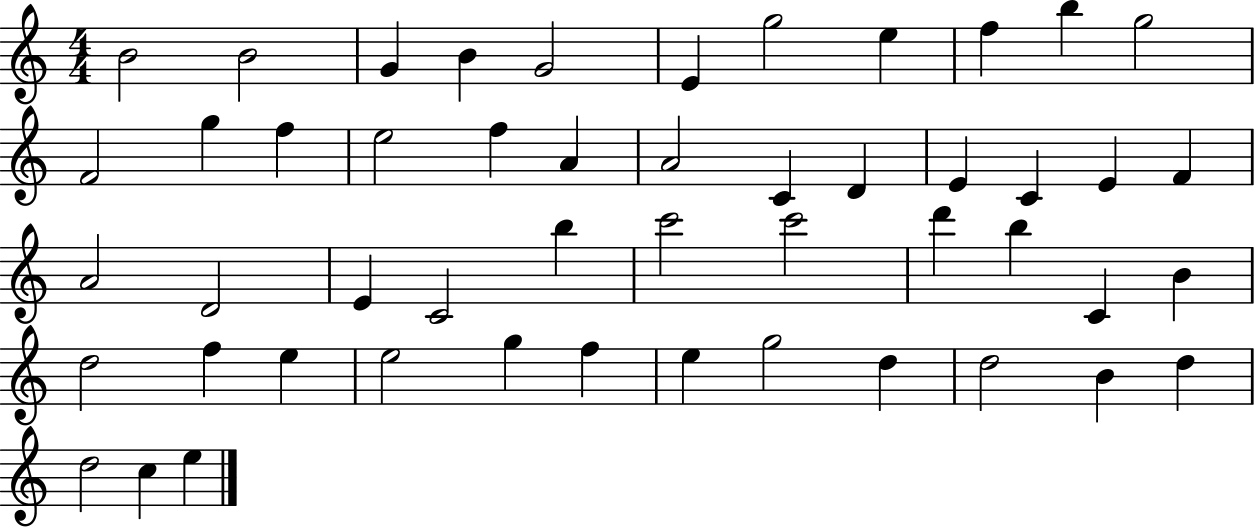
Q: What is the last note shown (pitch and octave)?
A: E5